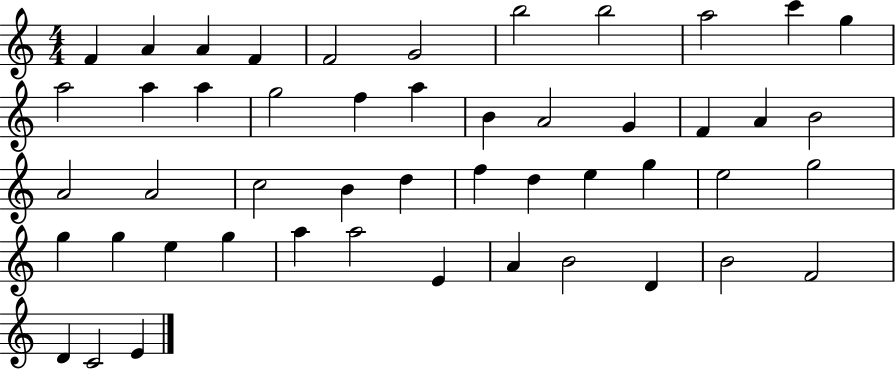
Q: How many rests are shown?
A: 0